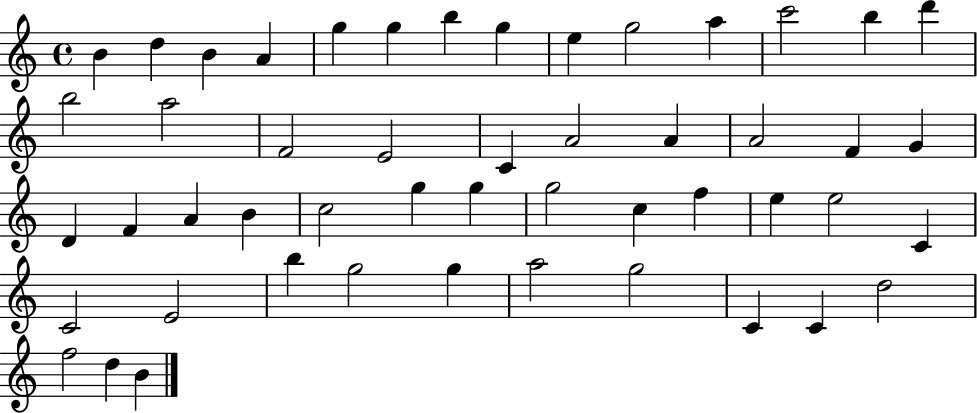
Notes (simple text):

B4/q D5/q B4/q A4/q G5/q G5/q B5/q G5/q E5/q G5/h A5/q C6/h B5/q D6/q B5/h A5/h F4/h E4/h C4/q A4/h A4/q A4/h F4/q G4/q D4/q F4/q A4/q B4/q C5/h G5/q G5/q G5/h C5/q F5/q E5/q E5/h C4/q C4/h E4/h B5/q G5/h G5/q A5/h G5/h C4/q C4/q D5/h F5/h D5/q B4/q